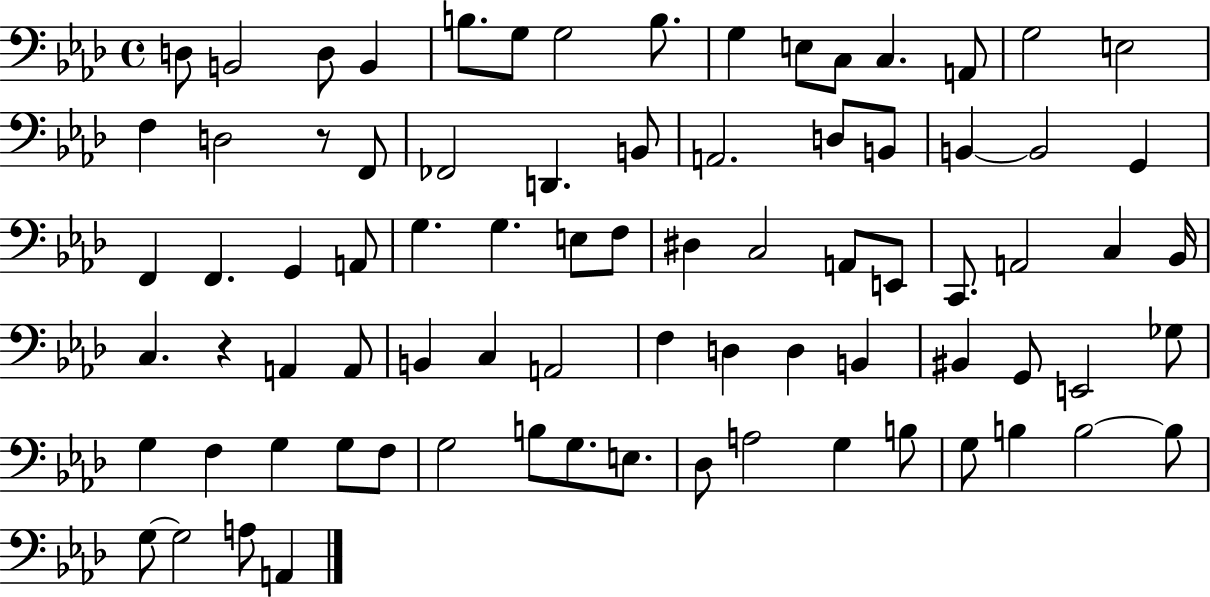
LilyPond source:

{
  \clef bass
  \time 4/4
  \defaultTimeSignature
  \key aes \major
  d8 b,2 d8 b,4 | b8. g8 g2 b8. | g4 e8 c8 c4. a,8 | g2 e2 | \break f4 d2 r8 f,8 | fes,2 d,4. b,8 | a,2. d8 b,8 | b,4~ b,2 g,4 | \break f,4 f,4. g,4 a,8 | g4. g4. e8 f8 | dis4 c2 a,8 e,8 | c,8. a,2 c4 bes,16 | \break c4. r4 a,4 a,8 | b,4 c4 a,2 | f4 d4 d4 b,4 | bis,4 g,8 e,2 ges8 | \break g4 f4 g4 g8 f8 | g2 b8 g8. e8. | des8 a2 g4 b8 | g8 b4 b2~ b8 | \break g8~ g2 a8 a,4 | \bar "|."
}